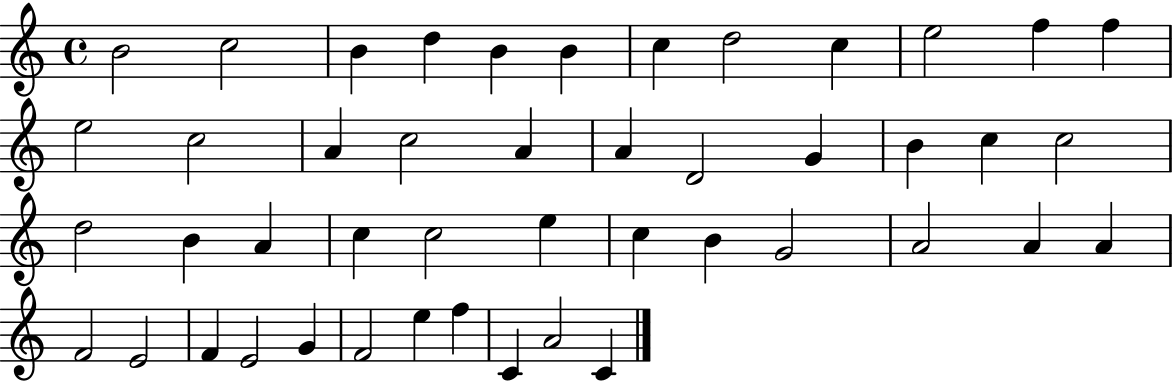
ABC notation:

X:1
T:
M:C
L:1/8
K:C
B4 c4 | B2 d2 B2 B2 | c2 d4 c2 | e4 f2 f2 |
e4 c4 | A2 c4 A2 | A2 D4 G2 | B2 c2 c4 |
d4 B2 A2 | c2 c4 e2 | c2 B2 G4 | A4 A2 A2 |
F4 E4 | F2 E4 G2 | F4 e2 f2 | C2 A4 C2 |]